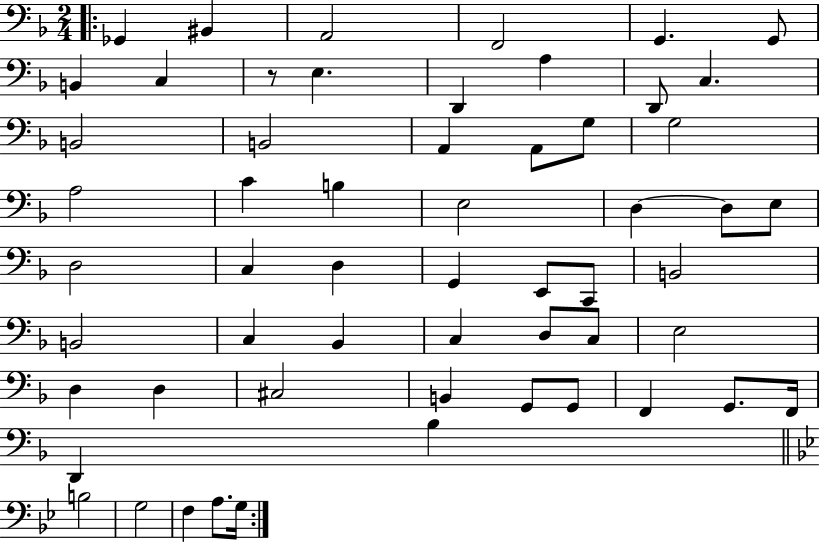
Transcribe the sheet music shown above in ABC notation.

X:1
T:
M:2/4
L:1/8
K:F clef=bass
|: _G,,2 ^B,,2 | A,,4 | F,,4 | G,,3 G,, |
=B,,2 C,2 | z E,3 | D,,2 A,2 | D,, C,3 |
=B,,4 | =B,,4 | A,,2 A,, G, | G,4 |
A,4 | C2 =B,2 | E,4 | D,2- D, E, |
D,4 | C,2 D,2 | G,,2 E,, C,, | =B,,4 |
=B,,4 | C,2 B,,2 | C,2 D, C, | E,4 |
D,2 D,2 | ^C,4 | =B,,2 G,, G,, | F,,2 G,,3/2 F,,/2 |
D,,2 B,2 ||
K:Bb clef=bass
=B,4 | G,4 | F,2 A,3/2 G,/2 :|